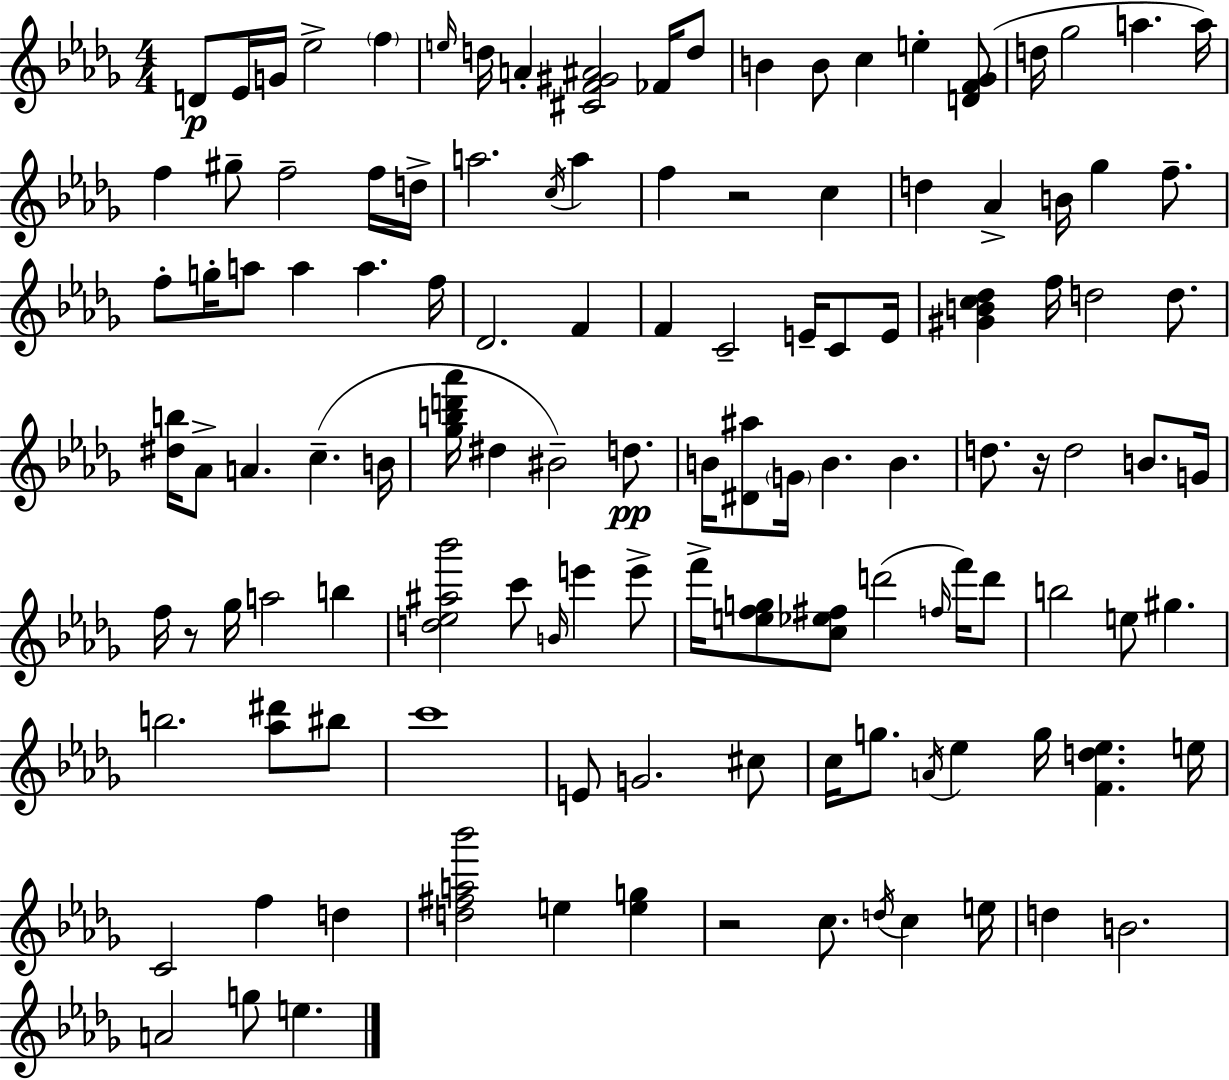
D4/e Eb4/s G4/s Eb5/h F5/q {E5/s} D5/s A4/q [C#4,F4,G#4,A#4]/h Fb4/s D5/e B4/q B4/e C5/q E5/q [D4,F4,Gb4]/e D5/s Gb5/h A5/q. A5/s F5/q G#5/e F5/h F5/s D5/s A5/h. {C5/s} A5/q F5/q R/h C5/q D5/q Ab4/q B4/s Gb5/q F5/e. F5/e G5/s A5/e A5/q A5/q. F5/s Db4/h. F4/q F4/q C4/h E4/s C4/e E4/s [G#4,B4,C5,Db5]/q F5/s D5/h D5/e. [D#5,B5]/s Ab4/e A4/q. C5/q. B4/s [Gb5,B5,D6,Ab6]/s D#5/q B#4/h D5/e. B4/s [D#4,A#5]/e G4/s B4/q. B4/q. D5/e. R/s D5/h B4/e. G4/s F5/s R/e Gb5/s A5/h B5/q [D5,Eb5,A#5,Bb6]/h C6/e {B4/s} E6/q E6/e F6/s [E5,F5,G5]/e [C5,Eb5,F#5]/e D6/h {F5/s} F6/s D6/e B5/h E5/e G#5/q. B5/h. [Ab5,D#6]/e B#5/e C6/w E4/e G4/h. C#5/e C5/s G5/e. {A4/s} Eb5/q G5/s [F4,D5,Eb5]/q. E5/s C4/h F5/q D5/q [D5,F#5,A5,Bb6]/h E5/q [E5,G5]/q R/h C5/e. {D5/s} C5/q E5/s D5/q B4/h. A4/h G5/e E5/q.